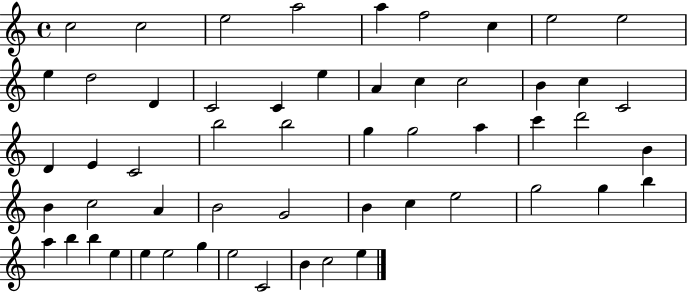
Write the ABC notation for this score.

X:1
T:
M:C
L:1/8
K:C
c4 c4 | e4 a4 | a2 f4 c2 | e4 e4 |
e2 d4 D2 | C4 C2 e2 | A2 c2 c4 | B2 c2 C4 |
D2 E2 C4 | b4 b4 | g2 g4 a2 | c'2 d'4 B2 |
B2 c4 A2 | B4 G4 | B2 c2 e4 | g4 g2 b2 |
a2 b2 b2 e2 | e2 e4 g2 | e4 C4 | B2 c4 e2 |]